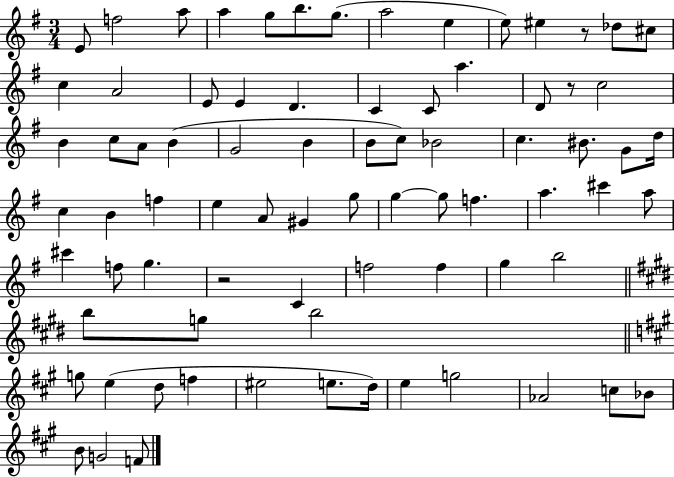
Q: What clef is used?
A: treble